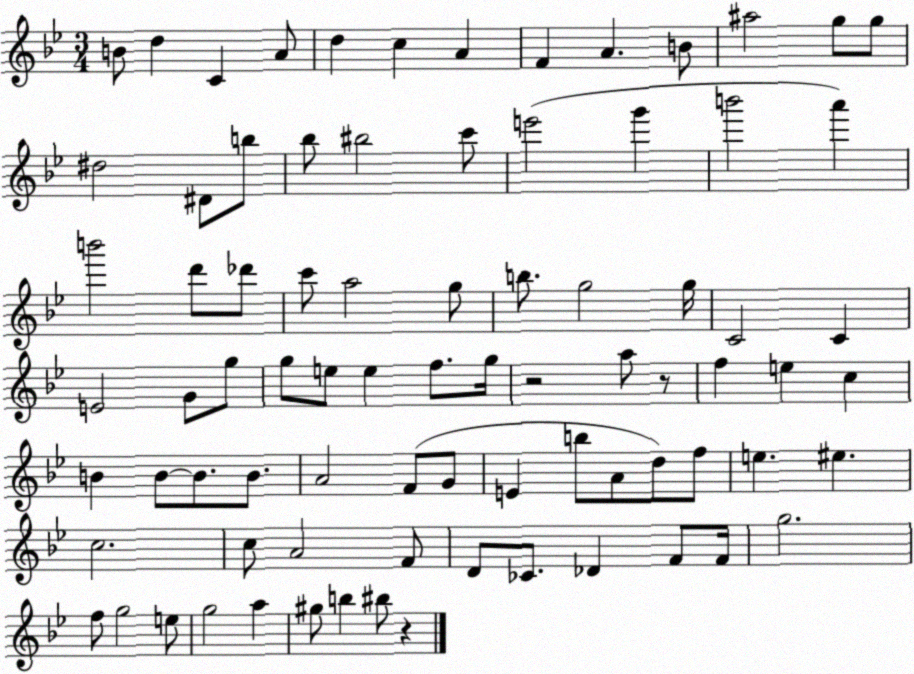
X:1
T:
M:3/4
L:1/8
K:Bb
=B d2 C2 A | d2 c2 A2 | F2 A3 =B | ^a4 g g |
^d4 ^D =b | b ^b4 c' | (=e'4 g'2 | =b'4 a'2) |
=b'4 d' _d' | c' a4 g | =b3/2 g4 g/2 | C4 C2 |
=E4 G g | g =e =e2 f3/2 g/2 | z4 a z | f2 =e2 c2 |
=B2 =B- =B3/2 =B3/2 | A4 (F G | =E2 =b A d) f | =e3 ^e3 |
c6 | c A4 F | D _C3/2 _D2 F F/2 | g6 |
f g4 =e | g4 a2 | ^g =b2 ^b z2 |]